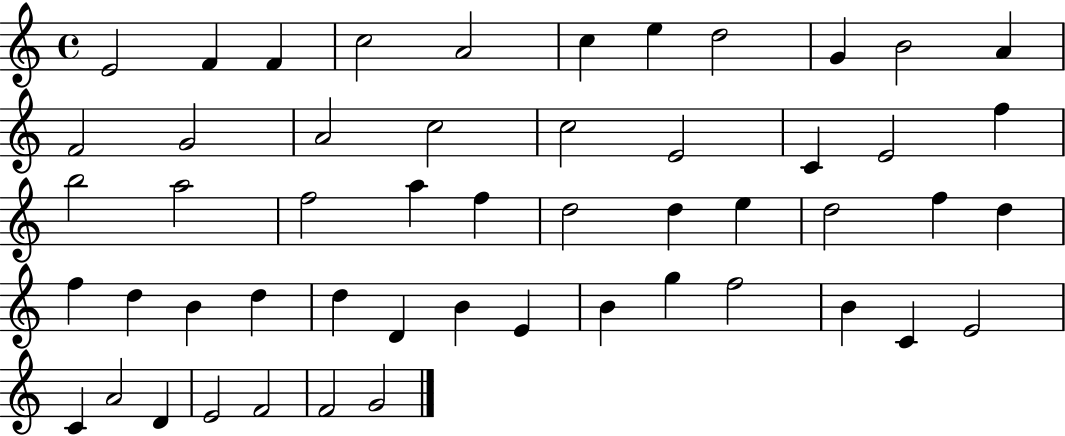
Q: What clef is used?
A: treble